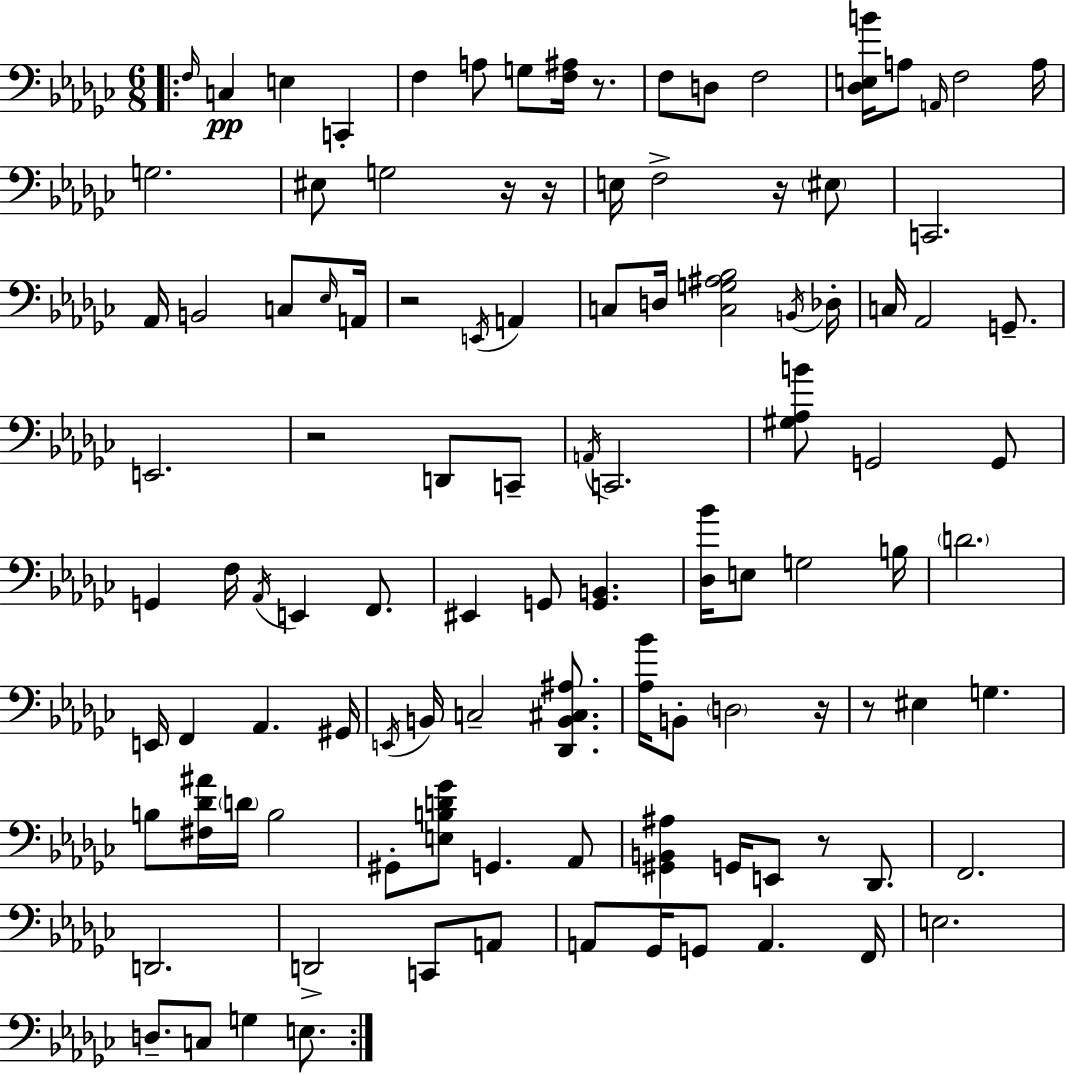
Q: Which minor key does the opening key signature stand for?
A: Eb minor